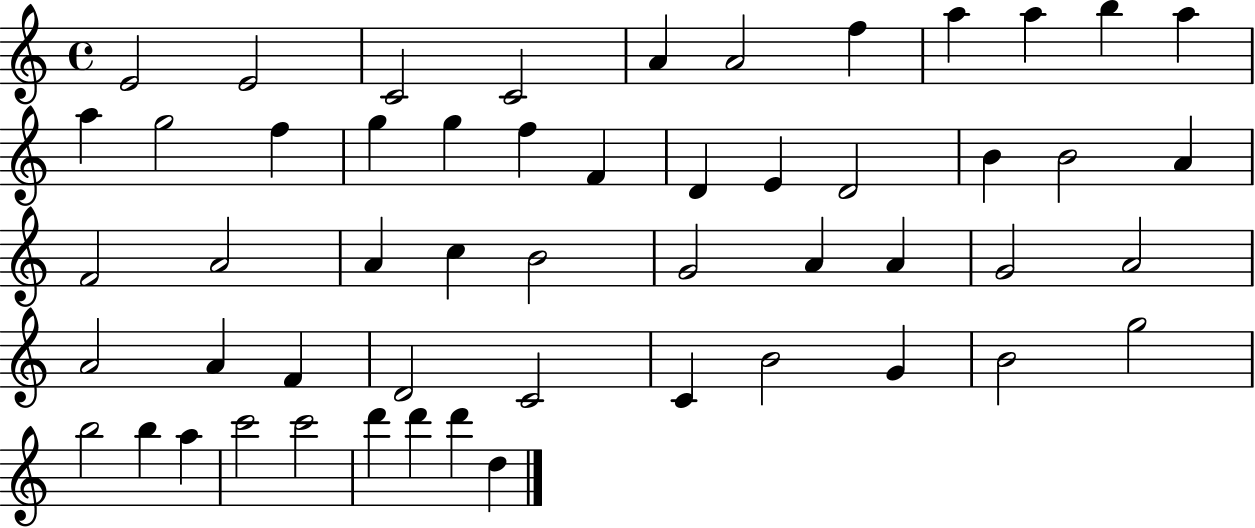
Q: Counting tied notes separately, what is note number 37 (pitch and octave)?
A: F4